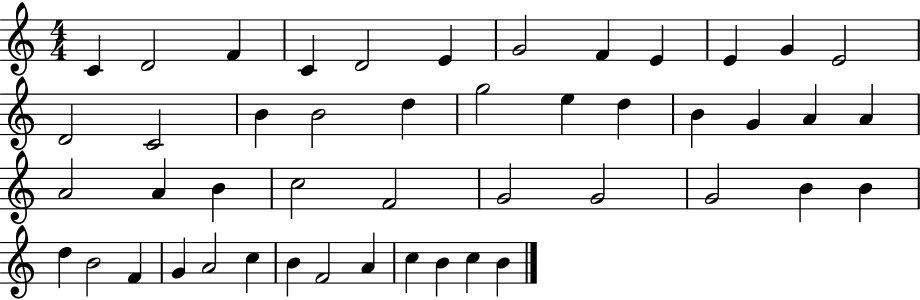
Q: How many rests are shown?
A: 0